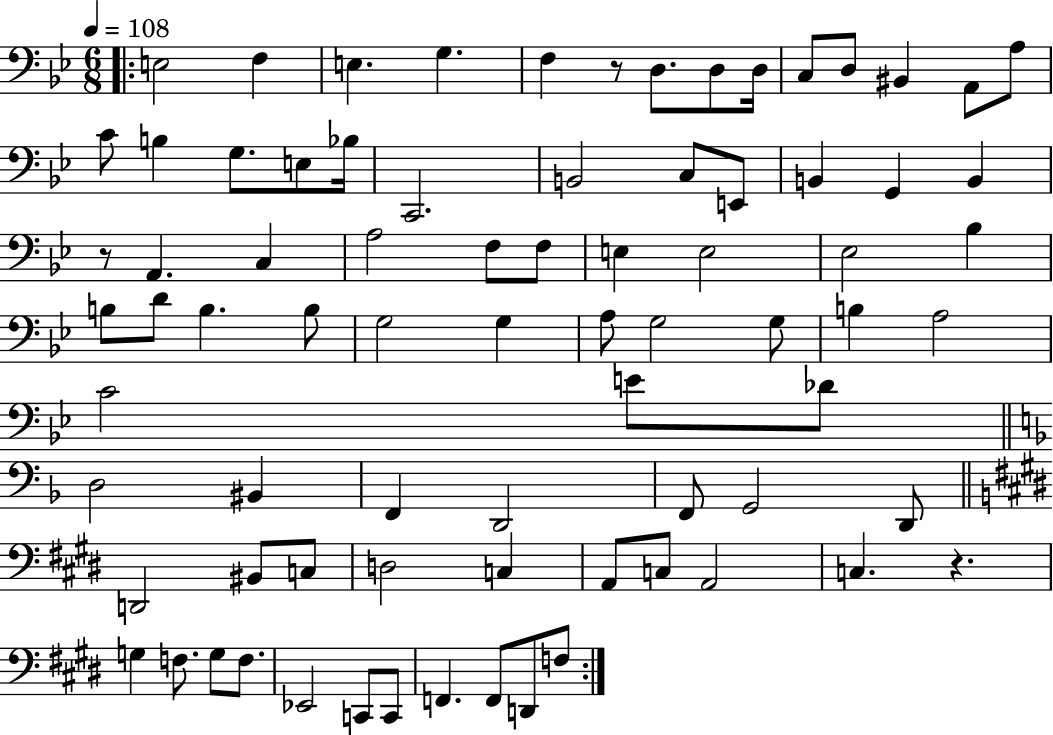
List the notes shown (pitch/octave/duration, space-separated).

E3/h F3/q E3/q. G3/q. F3/q R/e D3/e. D3/e D3/s C3/e D3/e B#2/q A2/e A3/e C4/e B3/q G3/e. E3/e Bb3/s C2/h. B2/h C3/e E2/e B2/q G2/q B2/q R/e A2/q. C3/q A3/h F3/e F3/e E3/q E3/h Eb3/h Bb3/q B3/e D4/e B3/q. B3/e G3/h G3/q A3/e G3/h G3/e B3/q A3/h C4/h E4/e Db4/e D3/h B#2/q F2/q D2/h F2/e G2/h D2/e D2/h B#2/e C3/e D3/h C3/q A2/e C3/e A2/h C3/q. R/q. G3/q F3/e. G3/e F3/e. Eb2/h C2/e C2/e F2/q. F2/e D2/e F3/e